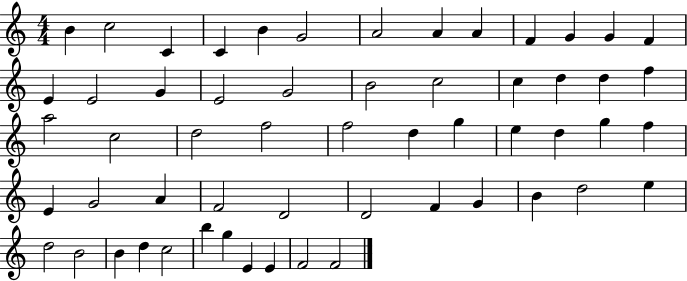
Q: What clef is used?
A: treble